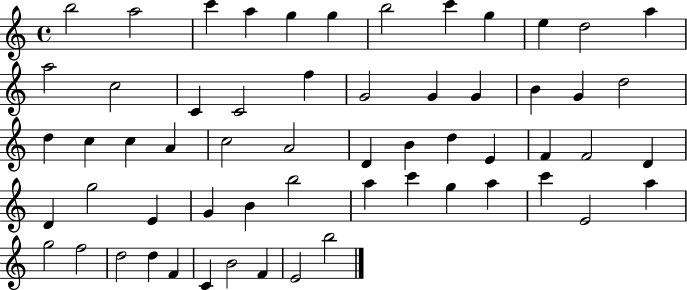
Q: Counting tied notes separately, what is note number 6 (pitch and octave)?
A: G5